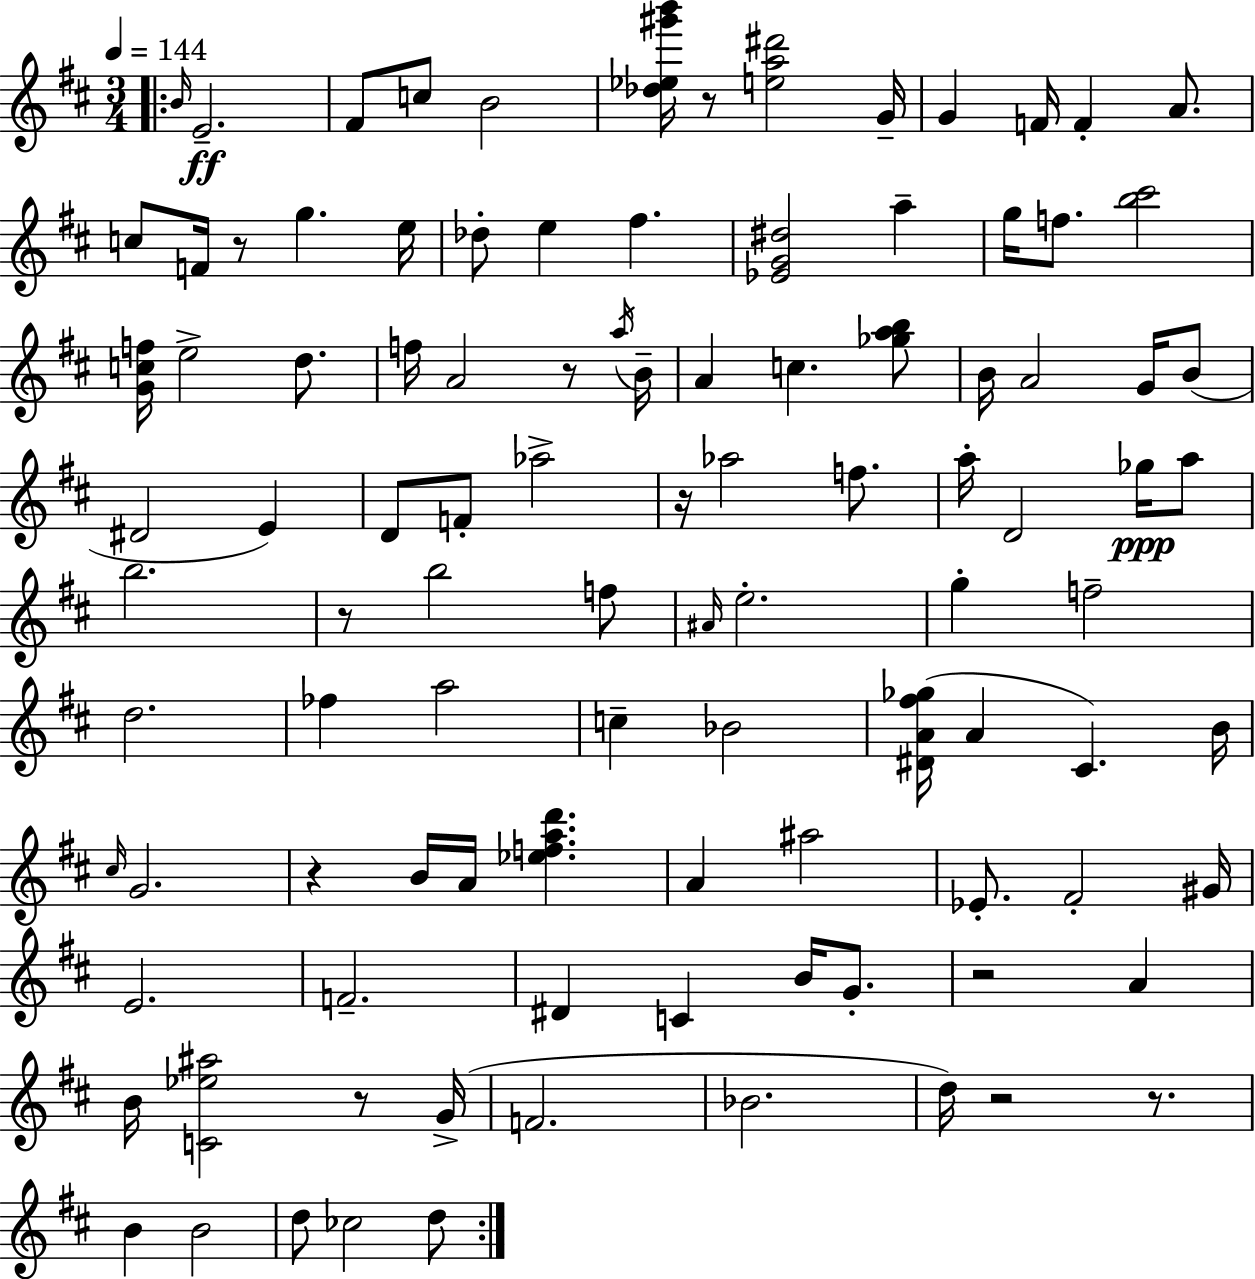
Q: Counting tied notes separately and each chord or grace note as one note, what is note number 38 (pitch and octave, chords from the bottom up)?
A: B4